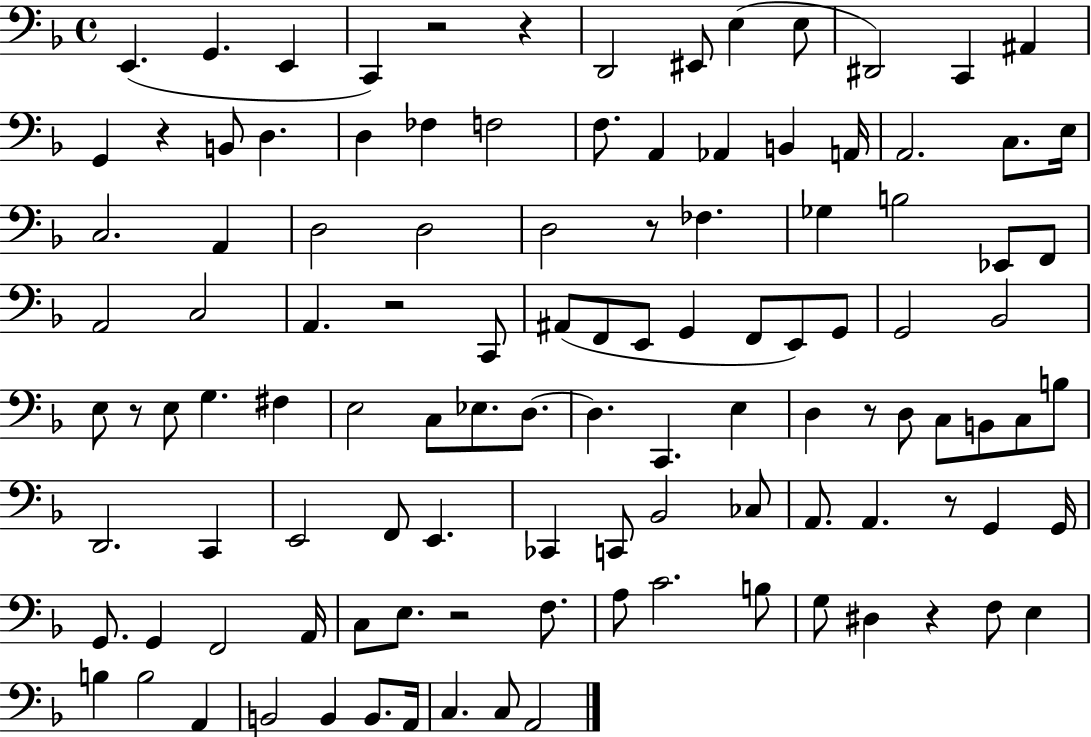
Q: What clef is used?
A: bass